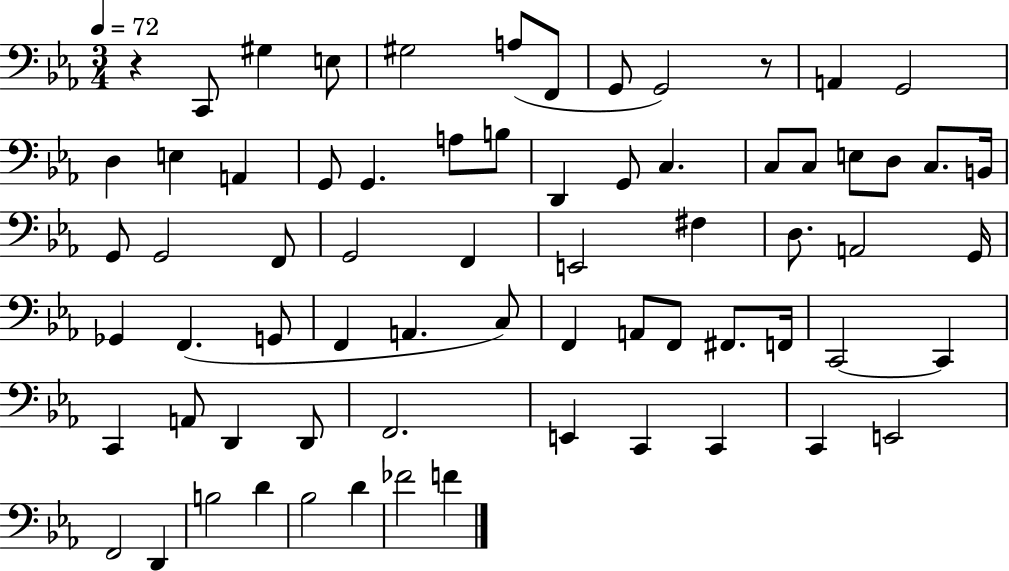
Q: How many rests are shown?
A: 2